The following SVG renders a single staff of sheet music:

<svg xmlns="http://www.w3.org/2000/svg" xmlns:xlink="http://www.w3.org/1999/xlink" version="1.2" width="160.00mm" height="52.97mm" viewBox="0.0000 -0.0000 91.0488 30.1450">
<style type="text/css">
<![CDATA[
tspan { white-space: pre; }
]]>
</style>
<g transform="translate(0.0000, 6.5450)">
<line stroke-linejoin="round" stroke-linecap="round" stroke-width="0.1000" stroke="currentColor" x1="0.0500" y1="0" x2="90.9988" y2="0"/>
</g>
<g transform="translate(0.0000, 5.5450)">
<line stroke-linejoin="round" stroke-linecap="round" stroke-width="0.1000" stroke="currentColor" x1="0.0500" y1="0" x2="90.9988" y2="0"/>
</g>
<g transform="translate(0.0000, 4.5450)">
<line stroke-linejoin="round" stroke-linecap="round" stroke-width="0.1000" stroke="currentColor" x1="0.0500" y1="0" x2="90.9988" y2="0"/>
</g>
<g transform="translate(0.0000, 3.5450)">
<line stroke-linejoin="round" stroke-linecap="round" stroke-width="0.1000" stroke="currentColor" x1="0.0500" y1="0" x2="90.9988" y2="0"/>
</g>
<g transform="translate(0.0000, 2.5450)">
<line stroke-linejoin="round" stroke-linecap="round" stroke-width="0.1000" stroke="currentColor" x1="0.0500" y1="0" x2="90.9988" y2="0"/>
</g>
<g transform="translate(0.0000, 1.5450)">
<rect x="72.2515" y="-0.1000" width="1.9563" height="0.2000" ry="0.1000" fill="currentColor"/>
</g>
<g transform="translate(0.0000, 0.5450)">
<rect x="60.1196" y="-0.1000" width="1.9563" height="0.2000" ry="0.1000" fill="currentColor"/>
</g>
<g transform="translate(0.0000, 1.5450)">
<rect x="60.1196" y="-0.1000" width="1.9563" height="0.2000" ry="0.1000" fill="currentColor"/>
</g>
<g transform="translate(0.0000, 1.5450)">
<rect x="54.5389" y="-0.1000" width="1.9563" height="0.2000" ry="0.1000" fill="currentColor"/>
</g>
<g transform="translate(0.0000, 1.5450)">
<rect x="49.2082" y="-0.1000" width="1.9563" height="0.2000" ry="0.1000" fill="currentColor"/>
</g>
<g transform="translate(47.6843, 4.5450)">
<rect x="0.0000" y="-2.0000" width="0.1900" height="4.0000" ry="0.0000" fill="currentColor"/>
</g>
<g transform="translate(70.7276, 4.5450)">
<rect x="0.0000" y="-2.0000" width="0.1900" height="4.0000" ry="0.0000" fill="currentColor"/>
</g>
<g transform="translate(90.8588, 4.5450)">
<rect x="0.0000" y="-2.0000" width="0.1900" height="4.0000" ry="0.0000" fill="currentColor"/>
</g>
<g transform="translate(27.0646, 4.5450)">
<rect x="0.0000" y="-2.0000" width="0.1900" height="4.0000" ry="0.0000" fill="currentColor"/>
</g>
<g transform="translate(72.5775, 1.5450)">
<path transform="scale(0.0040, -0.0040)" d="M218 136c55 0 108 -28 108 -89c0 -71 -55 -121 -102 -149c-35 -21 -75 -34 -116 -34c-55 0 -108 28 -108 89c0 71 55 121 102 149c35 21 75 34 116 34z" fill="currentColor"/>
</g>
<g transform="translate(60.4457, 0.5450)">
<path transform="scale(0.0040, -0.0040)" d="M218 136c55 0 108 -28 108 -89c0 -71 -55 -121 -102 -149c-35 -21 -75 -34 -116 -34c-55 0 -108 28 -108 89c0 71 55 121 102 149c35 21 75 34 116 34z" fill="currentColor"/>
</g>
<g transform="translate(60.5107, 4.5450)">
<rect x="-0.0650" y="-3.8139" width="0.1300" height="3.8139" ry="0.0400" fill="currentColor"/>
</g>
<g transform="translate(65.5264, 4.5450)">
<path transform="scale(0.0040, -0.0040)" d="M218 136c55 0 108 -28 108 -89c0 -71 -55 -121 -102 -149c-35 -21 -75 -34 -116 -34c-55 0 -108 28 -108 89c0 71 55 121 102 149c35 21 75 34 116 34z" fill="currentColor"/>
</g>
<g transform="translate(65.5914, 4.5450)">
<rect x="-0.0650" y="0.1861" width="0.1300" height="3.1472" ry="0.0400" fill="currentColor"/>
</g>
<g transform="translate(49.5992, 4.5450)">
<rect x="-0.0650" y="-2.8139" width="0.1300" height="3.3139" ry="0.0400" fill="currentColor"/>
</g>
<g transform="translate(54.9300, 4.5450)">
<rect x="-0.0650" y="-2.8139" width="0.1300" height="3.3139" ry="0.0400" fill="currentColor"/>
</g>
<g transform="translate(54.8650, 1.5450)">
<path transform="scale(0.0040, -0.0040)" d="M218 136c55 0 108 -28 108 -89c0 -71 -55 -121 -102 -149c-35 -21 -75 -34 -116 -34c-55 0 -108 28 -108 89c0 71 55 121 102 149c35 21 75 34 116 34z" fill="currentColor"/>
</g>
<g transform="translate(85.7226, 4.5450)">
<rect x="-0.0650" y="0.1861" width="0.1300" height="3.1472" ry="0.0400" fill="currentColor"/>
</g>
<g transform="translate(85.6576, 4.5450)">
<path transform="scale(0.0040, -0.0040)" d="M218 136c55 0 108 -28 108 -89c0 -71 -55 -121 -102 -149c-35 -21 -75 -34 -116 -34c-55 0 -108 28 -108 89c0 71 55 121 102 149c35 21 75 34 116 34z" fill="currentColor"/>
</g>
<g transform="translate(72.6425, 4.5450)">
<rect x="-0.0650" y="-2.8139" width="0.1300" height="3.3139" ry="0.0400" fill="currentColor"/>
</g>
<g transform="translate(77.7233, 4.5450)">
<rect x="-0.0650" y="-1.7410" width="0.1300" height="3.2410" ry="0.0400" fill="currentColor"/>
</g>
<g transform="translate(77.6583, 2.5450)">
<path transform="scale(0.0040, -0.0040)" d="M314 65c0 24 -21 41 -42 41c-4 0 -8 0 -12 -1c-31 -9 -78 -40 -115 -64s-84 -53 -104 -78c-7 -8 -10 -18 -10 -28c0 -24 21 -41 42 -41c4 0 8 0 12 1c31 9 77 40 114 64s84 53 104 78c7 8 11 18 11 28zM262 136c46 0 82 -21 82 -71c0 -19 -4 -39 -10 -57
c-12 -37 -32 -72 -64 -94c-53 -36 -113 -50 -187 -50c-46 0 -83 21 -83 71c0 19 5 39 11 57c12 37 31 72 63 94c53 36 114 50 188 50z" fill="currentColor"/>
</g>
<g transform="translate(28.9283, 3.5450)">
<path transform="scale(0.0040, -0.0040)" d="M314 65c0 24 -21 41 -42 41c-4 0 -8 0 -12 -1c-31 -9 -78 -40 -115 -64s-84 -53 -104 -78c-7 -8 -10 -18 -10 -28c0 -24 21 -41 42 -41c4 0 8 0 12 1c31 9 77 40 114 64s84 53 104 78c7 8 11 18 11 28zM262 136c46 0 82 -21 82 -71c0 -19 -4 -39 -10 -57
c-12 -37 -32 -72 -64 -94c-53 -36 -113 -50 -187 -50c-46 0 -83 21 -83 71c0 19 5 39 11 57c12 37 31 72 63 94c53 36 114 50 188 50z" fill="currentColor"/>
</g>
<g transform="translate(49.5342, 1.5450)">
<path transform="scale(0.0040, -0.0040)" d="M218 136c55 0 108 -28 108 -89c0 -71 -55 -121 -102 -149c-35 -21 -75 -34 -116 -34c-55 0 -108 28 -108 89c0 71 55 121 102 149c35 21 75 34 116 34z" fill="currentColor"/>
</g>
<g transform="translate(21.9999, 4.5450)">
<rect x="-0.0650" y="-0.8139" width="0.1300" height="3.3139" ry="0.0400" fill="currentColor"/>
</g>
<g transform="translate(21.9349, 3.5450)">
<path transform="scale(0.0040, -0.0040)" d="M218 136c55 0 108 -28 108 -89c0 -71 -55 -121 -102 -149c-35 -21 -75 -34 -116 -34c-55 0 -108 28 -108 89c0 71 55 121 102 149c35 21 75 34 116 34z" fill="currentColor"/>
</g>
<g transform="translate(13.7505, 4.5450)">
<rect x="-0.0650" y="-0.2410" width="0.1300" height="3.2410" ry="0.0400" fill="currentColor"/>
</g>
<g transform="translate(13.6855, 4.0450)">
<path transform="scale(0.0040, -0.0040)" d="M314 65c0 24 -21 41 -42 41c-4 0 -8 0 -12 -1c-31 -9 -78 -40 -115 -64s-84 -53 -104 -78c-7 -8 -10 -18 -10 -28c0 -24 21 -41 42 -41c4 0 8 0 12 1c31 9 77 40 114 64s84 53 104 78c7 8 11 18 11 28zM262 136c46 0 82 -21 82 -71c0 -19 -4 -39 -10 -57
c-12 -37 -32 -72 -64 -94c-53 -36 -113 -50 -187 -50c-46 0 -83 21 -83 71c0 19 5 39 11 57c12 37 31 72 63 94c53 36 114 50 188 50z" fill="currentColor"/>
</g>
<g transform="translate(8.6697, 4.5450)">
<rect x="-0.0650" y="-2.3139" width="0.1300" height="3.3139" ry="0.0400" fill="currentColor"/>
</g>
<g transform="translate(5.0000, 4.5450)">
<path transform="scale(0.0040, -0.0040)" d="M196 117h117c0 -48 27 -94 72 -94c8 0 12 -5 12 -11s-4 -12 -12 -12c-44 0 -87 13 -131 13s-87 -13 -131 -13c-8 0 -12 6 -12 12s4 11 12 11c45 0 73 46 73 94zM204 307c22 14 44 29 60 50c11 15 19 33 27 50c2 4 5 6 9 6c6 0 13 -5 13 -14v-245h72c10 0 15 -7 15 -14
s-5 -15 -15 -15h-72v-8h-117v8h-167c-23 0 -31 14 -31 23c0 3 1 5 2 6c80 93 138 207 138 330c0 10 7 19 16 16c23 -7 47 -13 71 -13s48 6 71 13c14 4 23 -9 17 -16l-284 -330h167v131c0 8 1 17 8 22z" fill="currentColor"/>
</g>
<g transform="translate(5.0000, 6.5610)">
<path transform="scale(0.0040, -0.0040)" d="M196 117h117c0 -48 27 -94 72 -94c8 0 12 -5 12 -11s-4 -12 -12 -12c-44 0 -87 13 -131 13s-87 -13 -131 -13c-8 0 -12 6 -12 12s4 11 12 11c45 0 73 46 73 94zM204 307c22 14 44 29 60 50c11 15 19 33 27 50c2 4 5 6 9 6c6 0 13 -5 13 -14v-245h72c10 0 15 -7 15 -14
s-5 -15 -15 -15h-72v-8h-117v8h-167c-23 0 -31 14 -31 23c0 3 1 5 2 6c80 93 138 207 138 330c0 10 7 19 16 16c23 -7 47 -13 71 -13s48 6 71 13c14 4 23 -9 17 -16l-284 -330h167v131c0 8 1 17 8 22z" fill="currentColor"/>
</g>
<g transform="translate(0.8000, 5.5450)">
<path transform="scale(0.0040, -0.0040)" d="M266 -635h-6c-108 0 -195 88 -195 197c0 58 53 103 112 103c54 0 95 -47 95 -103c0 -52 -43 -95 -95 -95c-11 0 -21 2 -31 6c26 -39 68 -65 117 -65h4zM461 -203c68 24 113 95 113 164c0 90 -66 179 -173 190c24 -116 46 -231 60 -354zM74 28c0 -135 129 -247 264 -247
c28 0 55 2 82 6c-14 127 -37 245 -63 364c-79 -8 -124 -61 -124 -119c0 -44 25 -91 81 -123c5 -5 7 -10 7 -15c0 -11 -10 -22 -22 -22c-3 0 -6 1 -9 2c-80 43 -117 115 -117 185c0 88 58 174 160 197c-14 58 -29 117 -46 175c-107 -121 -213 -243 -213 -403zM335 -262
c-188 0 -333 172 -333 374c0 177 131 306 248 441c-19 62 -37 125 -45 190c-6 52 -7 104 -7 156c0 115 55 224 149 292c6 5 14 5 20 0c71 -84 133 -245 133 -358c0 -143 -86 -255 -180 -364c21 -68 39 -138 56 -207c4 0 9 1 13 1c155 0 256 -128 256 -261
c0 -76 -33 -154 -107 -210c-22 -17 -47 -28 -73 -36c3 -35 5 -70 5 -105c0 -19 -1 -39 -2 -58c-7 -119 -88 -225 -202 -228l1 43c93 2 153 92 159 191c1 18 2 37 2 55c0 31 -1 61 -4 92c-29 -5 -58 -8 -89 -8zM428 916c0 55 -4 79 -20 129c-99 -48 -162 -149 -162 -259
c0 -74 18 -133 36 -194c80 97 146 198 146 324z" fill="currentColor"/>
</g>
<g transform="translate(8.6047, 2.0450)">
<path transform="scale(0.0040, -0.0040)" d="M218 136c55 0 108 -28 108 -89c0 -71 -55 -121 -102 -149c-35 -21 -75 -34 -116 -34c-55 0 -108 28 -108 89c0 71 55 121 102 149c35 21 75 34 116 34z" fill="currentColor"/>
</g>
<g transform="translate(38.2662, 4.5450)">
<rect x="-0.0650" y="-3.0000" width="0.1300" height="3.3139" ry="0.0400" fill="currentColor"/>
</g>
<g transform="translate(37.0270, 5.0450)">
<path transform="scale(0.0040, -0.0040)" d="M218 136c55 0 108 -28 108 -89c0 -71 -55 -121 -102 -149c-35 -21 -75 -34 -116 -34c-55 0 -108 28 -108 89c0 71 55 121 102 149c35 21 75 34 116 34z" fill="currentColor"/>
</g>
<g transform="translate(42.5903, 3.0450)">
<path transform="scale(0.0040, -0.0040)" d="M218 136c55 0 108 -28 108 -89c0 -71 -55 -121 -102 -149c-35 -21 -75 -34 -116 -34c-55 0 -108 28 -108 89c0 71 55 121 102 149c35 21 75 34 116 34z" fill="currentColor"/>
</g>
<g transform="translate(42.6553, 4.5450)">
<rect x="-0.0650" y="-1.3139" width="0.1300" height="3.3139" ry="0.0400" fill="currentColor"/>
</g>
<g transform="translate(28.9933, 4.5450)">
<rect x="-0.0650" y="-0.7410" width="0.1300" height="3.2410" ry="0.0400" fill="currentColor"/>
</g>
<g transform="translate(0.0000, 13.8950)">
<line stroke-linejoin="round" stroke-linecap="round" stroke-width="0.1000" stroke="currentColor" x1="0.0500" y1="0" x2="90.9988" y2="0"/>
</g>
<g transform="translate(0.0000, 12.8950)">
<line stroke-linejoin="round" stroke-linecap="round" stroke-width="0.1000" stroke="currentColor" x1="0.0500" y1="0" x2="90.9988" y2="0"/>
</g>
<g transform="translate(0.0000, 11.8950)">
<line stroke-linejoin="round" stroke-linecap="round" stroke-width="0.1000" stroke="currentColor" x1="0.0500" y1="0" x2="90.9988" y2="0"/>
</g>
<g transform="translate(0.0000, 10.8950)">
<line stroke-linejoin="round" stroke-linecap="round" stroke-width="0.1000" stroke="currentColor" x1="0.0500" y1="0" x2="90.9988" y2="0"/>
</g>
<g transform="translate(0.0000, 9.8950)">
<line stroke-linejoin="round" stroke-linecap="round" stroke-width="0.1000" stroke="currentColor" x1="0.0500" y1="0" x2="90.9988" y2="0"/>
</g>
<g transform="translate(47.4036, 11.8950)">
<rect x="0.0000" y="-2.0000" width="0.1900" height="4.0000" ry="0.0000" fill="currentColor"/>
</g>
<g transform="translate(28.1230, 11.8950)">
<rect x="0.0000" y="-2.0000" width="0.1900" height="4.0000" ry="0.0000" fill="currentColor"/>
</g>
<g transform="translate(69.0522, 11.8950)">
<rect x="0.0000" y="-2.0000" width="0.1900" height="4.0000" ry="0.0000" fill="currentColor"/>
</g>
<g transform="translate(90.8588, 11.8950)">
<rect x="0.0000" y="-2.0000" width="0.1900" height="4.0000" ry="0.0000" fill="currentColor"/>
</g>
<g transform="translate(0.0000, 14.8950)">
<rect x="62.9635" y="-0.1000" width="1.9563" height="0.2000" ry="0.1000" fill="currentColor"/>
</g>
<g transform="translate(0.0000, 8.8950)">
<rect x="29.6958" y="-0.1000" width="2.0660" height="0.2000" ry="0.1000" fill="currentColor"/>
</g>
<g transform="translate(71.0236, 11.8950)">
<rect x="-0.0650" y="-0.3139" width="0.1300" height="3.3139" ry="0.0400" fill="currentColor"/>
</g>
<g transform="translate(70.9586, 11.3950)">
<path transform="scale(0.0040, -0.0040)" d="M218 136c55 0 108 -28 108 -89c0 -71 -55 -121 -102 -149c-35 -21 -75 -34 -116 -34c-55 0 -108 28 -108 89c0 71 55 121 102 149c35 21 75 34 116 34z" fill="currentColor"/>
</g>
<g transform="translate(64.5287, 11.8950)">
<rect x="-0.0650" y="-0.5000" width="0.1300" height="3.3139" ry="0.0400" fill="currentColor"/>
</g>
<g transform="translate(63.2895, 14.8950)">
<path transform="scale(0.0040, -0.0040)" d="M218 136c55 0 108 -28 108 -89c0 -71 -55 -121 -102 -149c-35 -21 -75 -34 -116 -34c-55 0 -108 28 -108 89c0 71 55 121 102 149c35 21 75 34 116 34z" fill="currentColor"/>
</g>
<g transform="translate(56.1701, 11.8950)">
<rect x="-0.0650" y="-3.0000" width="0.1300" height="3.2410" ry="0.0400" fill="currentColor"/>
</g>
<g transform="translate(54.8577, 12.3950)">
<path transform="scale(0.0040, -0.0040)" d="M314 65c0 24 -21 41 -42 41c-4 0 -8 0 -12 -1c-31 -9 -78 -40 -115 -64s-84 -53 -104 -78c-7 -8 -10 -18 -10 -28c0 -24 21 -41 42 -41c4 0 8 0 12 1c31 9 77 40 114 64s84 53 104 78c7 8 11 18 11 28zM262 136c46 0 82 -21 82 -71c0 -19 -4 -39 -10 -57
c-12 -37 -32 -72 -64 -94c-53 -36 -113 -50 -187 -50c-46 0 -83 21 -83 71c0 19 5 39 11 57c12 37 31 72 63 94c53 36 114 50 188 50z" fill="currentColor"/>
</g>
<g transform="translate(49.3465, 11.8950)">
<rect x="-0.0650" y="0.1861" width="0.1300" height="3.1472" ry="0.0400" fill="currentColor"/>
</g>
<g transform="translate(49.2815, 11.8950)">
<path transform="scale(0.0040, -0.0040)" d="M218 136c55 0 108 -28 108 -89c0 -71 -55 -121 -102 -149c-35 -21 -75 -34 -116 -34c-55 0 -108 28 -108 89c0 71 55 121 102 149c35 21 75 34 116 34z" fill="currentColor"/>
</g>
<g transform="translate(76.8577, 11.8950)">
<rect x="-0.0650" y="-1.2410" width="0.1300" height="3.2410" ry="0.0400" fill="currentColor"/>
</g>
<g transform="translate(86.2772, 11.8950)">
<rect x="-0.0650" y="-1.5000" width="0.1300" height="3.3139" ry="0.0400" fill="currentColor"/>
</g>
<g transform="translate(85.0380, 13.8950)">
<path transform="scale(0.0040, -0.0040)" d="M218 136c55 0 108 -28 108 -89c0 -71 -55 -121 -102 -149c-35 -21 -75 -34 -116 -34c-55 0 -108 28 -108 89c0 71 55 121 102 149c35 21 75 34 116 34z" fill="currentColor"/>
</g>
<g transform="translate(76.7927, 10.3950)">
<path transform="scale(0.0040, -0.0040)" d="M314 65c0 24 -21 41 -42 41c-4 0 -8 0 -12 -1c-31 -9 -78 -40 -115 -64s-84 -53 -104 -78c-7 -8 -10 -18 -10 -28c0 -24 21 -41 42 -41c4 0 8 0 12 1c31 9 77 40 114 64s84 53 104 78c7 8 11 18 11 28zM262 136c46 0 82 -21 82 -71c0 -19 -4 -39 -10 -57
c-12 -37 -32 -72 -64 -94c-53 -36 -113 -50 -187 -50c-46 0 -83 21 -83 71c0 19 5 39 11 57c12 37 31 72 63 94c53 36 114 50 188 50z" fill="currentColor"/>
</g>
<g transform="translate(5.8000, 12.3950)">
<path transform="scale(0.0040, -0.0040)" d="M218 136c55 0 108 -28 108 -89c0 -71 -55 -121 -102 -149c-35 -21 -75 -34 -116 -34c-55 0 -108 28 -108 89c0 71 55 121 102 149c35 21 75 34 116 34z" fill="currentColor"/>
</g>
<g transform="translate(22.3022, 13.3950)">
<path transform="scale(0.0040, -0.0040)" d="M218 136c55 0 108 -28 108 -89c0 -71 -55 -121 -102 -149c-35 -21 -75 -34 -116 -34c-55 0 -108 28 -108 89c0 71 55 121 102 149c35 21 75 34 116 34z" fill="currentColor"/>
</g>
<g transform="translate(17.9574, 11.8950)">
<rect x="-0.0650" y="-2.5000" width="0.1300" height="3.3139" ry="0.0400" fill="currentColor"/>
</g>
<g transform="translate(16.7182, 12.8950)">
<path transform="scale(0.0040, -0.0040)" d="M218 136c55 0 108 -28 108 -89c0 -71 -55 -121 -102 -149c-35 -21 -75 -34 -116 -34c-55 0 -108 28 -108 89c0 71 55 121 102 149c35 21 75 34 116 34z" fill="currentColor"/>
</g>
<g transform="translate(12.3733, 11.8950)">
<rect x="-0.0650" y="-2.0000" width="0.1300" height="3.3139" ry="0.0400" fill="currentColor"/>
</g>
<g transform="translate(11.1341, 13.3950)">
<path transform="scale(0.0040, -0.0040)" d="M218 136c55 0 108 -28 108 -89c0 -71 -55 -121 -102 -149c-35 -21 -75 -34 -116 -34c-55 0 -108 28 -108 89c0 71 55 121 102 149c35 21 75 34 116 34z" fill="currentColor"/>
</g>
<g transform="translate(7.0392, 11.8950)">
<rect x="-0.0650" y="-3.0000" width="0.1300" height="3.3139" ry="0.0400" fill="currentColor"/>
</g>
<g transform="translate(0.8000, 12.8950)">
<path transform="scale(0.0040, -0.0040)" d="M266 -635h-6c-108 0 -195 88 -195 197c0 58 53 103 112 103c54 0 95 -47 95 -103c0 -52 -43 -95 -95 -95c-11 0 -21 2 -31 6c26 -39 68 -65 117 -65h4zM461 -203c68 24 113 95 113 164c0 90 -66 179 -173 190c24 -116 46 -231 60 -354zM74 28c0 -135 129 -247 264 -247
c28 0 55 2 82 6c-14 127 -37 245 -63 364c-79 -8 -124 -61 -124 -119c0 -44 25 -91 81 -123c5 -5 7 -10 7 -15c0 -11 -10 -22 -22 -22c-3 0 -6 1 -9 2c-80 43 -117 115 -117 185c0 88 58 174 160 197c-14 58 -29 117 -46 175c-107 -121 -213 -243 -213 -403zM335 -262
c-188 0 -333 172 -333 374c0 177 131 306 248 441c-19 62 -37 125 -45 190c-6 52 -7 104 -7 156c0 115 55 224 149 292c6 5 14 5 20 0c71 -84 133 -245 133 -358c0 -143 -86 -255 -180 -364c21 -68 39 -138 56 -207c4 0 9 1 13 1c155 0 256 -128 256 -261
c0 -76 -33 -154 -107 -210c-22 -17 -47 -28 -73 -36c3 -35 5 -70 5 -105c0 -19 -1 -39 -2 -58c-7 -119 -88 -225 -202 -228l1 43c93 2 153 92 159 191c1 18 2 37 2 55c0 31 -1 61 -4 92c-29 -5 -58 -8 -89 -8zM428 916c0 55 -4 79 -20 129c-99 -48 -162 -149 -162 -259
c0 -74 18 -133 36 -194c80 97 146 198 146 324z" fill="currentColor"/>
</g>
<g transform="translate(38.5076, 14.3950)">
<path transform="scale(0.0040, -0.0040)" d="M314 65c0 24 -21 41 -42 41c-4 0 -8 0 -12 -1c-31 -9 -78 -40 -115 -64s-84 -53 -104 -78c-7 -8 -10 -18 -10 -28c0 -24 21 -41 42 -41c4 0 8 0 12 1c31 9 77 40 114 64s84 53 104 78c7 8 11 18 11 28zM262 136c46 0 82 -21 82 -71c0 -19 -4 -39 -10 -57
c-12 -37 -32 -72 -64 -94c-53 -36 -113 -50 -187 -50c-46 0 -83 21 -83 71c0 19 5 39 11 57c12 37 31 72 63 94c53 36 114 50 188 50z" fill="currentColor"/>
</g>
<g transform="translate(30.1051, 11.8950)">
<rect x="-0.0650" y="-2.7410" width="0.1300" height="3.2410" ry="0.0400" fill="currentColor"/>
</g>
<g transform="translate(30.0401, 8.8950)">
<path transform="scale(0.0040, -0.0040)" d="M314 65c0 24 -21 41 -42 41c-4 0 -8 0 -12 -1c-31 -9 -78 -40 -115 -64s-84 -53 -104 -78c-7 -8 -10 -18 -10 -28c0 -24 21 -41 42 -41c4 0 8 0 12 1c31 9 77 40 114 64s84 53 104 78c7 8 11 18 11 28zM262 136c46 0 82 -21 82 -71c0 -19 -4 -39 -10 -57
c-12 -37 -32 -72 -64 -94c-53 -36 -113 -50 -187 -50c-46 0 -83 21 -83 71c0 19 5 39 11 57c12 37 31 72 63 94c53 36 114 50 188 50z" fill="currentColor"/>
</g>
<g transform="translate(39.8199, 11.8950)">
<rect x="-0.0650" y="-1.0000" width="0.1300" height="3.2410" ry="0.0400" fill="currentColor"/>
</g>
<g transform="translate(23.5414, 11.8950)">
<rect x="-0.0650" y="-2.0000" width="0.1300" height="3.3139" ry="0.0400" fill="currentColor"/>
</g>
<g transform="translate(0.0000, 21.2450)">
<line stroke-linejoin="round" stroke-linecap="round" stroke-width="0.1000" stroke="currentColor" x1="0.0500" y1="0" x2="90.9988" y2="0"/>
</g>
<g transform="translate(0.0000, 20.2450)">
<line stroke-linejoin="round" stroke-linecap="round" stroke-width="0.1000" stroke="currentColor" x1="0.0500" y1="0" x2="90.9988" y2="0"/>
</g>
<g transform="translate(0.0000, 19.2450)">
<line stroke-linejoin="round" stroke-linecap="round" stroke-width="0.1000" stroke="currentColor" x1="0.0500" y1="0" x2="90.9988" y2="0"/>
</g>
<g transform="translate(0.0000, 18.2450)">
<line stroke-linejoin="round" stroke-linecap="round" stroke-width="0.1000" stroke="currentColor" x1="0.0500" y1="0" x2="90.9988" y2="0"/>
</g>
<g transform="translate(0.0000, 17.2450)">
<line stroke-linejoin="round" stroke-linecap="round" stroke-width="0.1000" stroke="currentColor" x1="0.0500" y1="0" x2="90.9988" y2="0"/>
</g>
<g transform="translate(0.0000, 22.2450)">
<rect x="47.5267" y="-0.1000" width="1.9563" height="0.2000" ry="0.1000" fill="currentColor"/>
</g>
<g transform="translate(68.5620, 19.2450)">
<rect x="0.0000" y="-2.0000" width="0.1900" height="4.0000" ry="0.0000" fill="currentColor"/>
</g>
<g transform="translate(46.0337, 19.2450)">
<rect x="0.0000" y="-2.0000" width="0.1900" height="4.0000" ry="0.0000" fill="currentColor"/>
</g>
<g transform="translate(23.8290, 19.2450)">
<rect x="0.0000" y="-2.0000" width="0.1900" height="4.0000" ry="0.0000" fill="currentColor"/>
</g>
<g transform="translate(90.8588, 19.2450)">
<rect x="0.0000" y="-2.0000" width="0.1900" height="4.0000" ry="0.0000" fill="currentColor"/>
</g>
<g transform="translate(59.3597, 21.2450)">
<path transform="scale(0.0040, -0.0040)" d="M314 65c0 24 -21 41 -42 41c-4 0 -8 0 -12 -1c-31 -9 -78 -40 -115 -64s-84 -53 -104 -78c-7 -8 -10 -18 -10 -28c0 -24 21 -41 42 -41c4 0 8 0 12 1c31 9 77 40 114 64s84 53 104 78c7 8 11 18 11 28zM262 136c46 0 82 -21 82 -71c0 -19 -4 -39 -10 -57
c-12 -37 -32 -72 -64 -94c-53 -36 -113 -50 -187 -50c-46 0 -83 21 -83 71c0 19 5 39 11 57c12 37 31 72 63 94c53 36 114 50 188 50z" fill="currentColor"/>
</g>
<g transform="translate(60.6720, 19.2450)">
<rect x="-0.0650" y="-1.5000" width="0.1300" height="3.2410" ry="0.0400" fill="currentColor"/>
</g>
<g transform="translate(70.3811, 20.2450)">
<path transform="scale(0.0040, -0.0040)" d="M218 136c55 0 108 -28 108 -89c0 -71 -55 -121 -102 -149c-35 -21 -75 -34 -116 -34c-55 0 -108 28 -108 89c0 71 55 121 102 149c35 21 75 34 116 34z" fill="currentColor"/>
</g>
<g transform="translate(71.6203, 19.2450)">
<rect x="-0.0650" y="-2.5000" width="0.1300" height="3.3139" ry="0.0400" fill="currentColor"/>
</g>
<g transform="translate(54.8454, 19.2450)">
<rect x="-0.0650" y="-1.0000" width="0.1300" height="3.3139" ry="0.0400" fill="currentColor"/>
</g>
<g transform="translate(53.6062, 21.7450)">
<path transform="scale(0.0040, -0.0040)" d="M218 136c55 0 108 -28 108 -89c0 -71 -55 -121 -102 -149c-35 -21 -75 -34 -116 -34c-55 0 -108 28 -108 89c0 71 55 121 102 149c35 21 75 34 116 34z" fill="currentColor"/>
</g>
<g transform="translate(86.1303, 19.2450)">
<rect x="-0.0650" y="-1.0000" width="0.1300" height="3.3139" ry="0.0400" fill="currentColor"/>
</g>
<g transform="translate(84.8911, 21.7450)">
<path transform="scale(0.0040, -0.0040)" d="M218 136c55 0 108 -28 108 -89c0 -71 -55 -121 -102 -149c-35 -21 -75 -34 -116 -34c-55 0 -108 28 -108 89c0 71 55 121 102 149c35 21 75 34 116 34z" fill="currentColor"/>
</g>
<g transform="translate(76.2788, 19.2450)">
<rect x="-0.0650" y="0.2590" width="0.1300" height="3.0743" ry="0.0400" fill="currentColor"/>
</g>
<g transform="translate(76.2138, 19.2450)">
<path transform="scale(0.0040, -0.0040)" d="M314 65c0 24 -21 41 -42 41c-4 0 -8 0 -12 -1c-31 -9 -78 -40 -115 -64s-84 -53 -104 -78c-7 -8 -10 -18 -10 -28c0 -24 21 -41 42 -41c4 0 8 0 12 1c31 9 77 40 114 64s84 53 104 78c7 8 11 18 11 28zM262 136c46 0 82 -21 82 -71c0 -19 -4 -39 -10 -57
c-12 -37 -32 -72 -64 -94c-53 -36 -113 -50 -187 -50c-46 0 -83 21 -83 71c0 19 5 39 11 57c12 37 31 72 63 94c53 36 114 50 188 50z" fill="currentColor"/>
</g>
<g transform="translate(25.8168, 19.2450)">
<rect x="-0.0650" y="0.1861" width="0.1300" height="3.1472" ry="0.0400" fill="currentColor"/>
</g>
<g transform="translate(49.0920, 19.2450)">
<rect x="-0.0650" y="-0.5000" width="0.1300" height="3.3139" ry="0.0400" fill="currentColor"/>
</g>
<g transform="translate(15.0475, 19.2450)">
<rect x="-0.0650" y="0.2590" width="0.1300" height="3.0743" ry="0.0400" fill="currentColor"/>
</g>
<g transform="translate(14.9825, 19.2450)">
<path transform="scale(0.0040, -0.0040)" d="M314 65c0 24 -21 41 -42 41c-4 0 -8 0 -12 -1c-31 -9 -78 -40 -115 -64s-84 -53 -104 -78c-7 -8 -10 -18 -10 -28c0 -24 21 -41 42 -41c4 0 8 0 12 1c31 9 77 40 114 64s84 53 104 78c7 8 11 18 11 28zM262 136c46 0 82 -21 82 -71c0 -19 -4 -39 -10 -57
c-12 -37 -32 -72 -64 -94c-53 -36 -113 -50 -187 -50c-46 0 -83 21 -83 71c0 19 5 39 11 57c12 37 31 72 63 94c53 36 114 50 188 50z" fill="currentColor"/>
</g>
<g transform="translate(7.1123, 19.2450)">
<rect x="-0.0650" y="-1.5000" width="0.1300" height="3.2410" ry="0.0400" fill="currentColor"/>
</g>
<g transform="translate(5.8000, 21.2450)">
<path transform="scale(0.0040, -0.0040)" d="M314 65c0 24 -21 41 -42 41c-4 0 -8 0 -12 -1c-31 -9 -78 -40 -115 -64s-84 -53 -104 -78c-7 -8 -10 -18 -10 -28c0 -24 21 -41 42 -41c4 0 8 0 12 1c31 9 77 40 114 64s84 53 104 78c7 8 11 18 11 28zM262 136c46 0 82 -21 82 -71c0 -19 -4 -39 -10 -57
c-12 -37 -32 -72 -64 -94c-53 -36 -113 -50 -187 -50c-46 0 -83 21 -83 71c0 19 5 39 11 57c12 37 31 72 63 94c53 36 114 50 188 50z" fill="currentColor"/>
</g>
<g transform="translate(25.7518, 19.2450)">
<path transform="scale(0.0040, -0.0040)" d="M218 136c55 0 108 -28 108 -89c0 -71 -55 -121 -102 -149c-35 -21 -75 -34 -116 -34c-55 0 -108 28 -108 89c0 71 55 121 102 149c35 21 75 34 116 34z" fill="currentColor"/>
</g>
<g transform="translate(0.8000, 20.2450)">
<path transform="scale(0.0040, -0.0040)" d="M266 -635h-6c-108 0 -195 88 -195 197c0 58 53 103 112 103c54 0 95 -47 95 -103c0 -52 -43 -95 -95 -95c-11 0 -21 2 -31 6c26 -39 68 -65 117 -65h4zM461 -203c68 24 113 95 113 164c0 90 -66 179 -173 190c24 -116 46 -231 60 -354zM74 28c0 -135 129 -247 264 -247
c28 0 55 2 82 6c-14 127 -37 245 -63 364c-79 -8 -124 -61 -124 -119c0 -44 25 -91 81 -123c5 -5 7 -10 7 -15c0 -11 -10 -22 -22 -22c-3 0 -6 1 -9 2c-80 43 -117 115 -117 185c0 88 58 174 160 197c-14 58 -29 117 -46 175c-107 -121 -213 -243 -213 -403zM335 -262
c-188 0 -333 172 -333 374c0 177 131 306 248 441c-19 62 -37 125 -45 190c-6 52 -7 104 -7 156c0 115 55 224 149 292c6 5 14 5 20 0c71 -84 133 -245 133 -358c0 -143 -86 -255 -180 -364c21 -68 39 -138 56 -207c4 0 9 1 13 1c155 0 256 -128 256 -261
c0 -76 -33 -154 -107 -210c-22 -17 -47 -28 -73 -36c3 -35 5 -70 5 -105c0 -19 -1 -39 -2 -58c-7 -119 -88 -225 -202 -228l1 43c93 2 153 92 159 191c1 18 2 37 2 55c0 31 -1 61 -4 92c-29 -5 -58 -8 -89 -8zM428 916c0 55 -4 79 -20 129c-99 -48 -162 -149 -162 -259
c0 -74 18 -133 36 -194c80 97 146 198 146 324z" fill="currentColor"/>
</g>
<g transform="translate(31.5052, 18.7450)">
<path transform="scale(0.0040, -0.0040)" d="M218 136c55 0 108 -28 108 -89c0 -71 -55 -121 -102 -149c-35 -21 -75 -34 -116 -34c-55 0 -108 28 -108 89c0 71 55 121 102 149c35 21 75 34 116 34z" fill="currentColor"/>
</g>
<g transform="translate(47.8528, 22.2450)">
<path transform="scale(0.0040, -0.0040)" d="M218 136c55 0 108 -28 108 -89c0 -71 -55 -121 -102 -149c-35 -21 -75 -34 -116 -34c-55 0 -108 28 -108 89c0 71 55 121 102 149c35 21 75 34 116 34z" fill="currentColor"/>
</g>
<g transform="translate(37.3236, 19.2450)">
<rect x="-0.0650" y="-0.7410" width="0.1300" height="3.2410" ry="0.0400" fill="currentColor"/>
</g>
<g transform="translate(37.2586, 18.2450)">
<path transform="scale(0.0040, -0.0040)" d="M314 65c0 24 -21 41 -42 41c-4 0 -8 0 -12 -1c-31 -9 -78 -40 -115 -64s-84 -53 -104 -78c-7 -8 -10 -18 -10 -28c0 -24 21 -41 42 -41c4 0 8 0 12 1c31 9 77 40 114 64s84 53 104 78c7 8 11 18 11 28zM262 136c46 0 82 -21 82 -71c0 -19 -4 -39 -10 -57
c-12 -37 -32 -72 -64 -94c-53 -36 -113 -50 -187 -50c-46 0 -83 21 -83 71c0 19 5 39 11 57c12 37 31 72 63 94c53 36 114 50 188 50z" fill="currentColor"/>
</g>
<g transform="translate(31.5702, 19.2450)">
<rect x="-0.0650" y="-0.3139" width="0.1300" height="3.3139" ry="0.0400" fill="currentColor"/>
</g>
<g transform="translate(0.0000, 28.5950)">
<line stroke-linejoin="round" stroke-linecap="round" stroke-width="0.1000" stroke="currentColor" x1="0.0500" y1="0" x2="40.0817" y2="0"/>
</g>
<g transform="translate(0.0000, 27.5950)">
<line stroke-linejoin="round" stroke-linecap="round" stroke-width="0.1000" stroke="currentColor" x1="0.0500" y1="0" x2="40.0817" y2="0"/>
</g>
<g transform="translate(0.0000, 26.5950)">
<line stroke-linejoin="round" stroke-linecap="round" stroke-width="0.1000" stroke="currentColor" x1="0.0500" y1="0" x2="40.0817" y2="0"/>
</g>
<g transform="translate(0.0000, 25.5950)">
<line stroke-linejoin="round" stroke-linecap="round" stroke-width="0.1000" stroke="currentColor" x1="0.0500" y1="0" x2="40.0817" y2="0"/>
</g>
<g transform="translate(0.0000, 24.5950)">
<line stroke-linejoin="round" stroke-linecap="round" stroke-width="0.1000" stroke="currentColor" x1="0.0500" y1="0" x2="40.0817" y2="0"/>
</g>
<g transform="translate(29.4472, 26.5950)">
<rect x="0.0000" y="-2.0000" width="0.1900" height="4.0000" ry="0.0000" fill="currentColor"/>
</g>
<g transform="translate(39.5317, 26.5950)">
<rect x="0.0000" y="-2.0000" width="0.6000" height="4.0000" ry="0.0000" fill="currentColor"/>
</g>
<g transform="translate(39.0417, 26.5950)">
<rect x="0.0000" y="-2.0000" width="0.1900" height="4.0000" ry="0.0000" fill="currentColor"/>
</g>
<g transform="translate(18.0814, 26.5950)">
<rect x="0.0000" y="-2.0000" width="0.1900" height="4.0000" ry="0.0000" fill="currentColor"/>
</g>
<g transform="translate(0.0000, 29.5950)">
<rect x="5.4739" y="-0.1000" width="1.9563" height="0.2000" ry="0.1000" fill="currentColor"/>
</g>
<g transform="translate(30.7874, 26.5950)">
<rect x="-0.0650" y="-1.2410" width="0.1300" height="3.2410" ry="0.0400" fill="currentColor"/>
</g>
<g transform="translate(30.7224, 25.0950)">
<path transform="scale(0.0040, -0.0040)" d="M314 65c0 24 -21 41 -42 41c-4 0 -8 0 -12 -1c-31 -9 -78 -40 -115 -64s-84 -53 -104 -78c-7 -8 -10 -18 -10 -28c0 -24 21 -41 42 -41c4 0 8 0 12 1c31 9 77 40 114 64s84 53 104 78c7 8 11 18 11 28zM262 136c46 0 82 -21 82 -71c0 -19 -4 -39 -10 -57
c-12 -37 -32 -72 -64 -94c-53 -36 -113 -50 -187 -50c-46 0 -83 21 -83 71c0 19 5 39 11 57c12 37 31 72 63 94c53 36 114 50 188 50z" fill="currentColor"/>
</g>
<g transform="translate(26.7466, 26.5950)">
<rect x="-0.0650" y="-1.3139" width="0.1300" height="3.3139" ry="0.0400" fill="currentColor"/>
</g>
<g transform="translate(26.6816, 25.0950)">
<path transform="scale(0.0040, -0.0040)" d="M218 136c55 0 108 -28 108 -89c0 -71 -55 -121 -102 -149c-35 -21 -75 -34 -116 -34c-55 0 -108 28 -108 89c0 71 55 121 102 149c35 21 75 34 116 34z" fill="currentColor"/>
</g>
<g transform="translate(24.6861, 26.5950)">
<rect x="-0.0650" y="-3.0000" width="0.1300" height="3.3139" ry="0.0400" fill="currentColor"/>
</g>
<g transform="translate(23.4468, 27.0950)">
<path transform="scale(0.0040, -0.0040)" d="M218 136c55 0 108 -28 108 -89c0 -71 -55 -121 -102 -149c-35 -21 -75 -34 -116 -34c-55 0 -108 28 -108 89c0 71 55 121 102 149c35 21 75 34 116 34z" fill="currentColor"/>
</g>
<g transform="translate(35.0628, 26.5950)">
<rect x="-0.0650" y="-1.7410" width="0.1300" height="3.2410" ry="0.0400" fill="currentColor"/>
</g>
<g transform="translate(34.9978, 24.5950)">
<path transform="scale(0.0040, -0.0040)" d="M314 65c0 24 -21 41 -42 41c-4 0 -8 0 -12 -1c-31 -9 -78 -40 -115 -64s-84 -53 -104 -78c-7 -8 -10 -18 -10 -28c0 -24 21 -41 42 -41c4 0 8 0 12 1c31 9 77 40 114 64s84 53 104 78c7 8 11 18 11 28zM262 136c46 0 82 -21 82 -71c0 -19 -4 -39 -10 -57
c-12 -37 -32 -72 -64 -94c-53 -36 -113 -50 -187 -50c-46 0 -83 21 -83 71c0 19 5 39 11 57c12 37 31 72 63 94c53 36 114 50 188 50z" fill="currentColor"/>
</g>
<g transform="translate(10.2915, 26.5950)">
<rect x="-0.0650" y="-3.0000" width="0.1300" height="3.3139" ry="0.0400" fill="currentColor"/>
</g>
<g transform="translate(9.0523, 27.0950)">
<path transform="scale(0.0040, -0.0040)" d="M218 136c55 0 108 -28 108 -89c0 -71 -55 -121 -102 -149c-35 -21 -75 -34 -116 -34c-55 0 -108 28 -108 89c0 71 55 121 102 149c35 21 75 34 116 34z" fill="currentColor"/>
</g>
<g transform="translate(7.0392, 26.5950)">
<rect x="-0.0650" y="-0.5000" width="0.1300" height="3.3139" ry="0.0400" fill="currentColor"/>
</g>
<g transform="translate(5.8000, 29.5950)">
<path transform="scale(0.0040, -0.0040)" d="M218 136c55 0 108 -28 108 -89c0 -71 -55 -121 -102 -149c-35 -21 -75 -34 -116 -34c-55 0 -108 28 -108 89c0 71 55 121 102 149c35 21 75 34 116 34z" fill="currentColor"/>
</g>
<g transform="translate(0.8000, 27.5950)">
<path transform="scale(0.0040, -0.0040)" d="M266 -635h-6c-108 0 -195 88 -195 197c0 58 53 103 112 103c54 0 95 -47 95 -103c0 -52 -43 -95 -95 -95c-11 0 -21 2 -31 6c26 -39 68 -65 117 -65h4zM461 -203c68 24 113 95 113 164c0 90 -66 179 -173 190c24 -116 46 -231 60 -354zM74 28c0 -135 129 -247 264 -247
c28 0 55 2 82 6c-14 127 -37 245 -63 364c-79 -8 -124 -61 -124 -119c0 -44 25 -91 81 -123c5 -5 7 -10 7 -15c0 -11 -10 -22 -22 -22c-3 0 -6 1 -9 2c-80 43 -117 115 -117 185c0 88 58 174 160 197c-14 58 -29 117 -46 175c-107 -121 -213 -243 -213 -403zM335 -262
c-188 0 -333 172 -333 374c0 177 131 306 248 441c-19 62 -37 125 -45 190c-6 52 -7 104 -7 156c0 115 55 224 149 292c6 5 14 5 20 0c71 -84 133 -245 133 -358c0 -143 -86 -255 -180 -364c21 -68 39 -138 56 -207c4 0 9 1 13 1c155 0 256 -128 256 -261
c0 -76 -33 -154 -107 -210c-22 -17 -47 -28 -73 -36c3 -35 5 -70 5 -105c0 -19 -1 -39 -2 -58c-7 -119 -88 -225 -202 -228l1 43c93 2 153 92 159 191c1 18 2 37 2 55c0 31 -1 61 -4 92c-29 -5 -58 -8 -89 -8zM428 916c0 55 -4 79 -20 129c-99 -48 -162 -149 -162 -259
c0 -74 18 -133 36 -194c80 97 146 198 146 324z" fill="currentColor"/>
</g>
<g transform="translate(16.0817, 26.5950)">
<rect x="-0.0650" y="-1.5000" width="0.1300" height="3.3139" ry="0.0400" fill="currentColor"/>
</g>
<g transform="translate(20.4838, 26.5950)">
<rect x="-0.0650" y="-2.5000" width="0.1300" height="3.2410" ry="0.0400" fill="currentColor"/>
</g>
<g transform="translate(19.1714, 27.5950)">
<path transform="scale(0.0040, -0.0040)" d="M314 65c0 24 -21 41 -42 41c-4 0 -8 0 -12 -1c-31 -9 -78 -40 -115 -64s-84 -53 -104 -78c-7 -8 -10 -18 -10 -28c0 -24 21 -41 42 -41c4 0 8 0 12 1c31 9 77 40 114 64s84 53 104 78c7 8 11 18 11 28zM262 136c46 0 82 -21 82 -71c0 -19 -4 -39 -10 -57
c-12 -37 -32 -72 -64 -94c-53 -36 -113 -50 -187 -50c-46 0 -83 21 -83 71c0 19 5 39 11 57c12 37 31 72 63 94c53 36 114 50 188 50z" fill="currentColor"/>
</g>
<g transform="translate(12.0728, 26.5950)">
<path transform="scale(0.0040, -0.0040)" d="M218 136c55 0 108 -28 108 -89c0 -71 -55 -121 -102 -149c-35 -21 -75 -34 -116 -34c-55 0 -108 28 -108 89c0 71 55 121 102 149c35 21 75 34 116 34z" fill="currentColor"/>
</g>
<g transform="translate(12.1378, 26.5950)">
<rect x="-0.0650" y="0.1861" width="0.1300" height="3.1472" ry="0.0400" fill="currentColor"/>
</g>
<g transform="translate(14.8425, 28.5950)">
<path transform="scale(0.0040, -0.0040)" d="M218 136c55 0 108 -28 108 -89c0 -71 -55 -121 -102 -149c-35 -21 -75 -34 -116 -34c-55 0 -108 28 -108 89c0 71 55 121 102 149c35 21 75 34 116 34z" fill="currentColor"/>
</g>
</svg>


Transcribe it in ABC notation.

X:1
T:
M:4/4
L:1/8
K:C
g2 c4 d2 | d4 A2 e2 | a2 a2 c'2 B2 | a2 f4 B2 |
A2 F2 G2 F2 | a4 D4 | B2 A4 C2 | c2 e4 E2 |
E4 B4 | B2 c2 d4 | C2 D2 E4 | G2 B4 D2 |
C2 A2 B2 E2 | G4 A2 e2 | e4 f4 |]